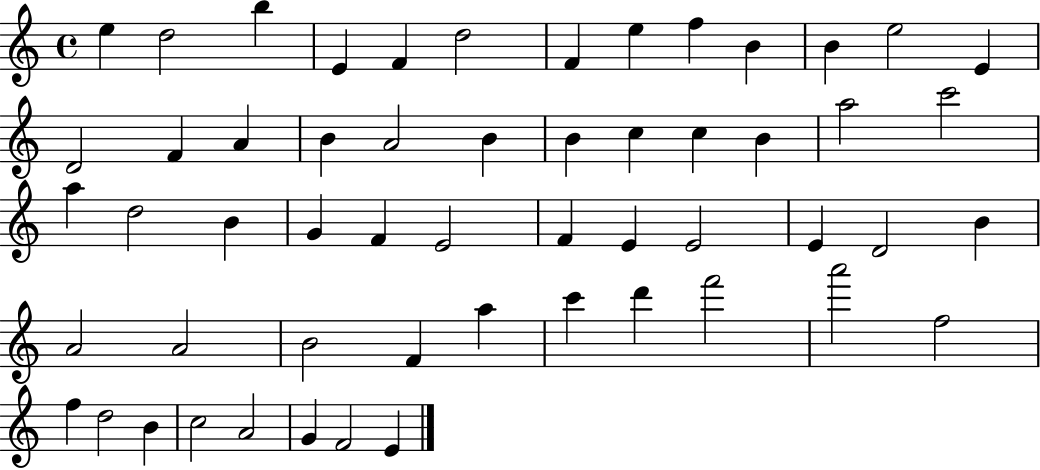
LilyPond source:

{
  \clef treble
  \time 4/4
  \defaultTimeSignature
  \key c \major
  e''4 d''2 b''4 | e'4 f'4 d''2 | f'4 e''4 f''4 b'4 | b'4 e''2 e'4 | \break d'2 f'4 a'4 | b'4 a'2 b'4 | b'4 c''4 c''4 b'4 | a''2 c'''2 | \break a''4 d''2 b'4 | g'4 f'4 e'2 | f'4 e'4 e'2 | e'4 d'2 b'4 | \break a'2 a'2 | b'2 f'4 a''4 | c'''4 d'''4 f'''2 | a'''2 f''2 | \break f''4 d''2 b'4 | c''2 a'2 | g'4 f'2 e'4 | \bar "|."
}